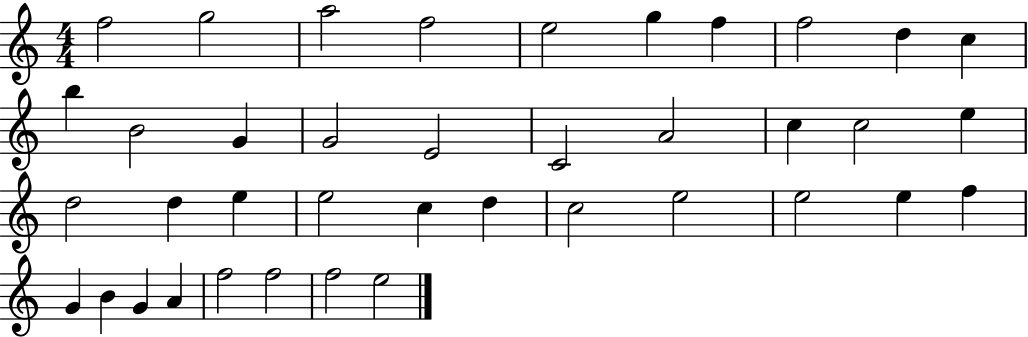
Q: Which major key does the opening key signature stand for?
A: C major